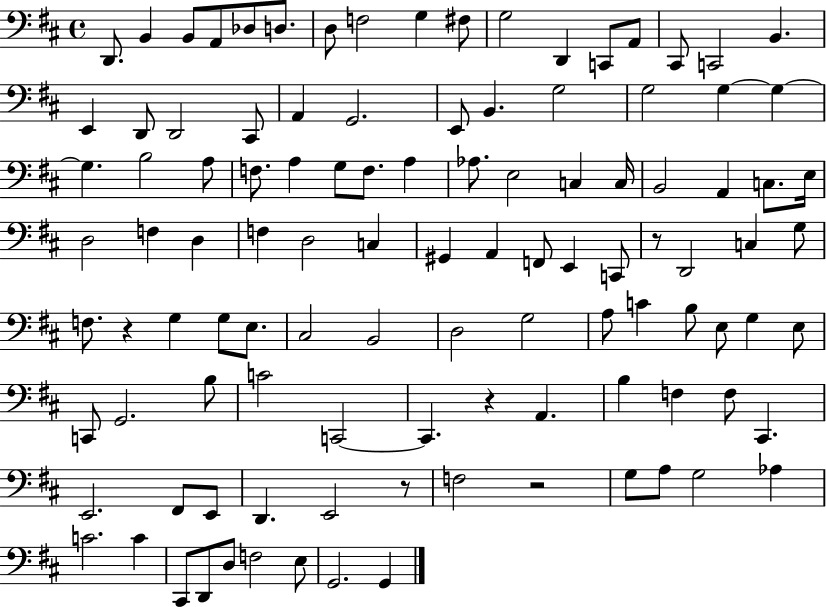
X:1
T:
M:C
L:1/8
K:D clef=bass
D,,3/2 B,,2 B,, A,, _D, =D,3/2 | D, =F,4 G,2 ^F, | G,4 D,,2 =C,, A,, | C,, =C,,4 B,,3 |
E,,2 D,, D,,4 C,, | A,,2 G,,6 | E,, B,,3 G,4 | G,4 G,2- G,2- |
G,3 B,4 A, | =F,3/2 A,2 G, =F,3/2 A,2 | _A,3/2 E,4 =C,2 =C,/2 | B,,4 A,,2 =C,3/2 E,/2 |
D,4 =F,2 D,2 | =F,2 D,4 =C,2 | ^G,,2 A,,2 =F,, E,,2 =C,, | z D,,4 =C,2 G, |
=F,3/2 z2 G,2 G, E,3/2 | C,4 B,,4 | D,4 G,4 | A, =C2 B, E, G,2 E, |
=C,, G,,6 B, | =C4 =C,,4- | =C,,3 z2 A,,3 | B,2 =F,2 =F, C,,3 |
E,,6 F,, E,, | D,,3 E,,4 z | =F,4 z4 | G, A, G,4 _A,2 |
=C6 =C2 | C,, D,, D, =F,4 E, | G,,6 G,,2 |]